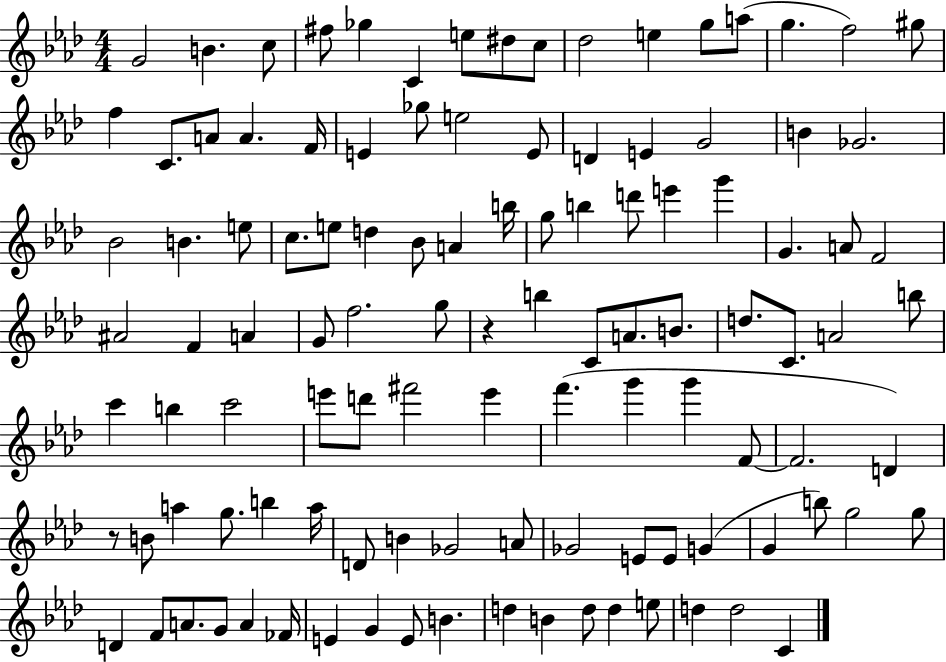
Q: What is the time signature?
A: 4/4